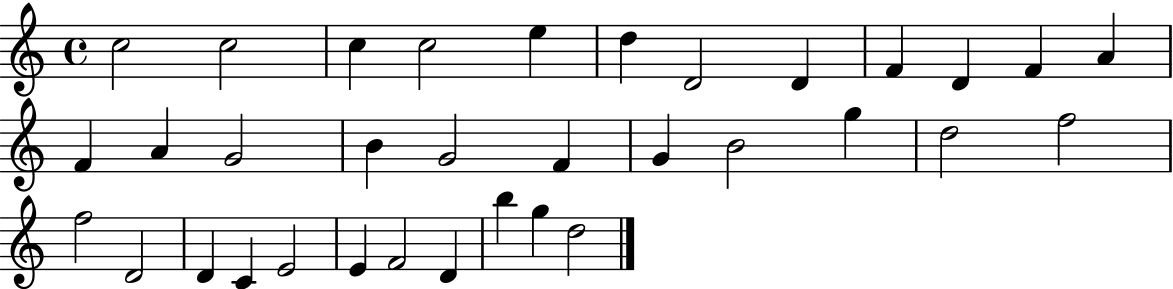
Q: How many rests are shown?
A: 0